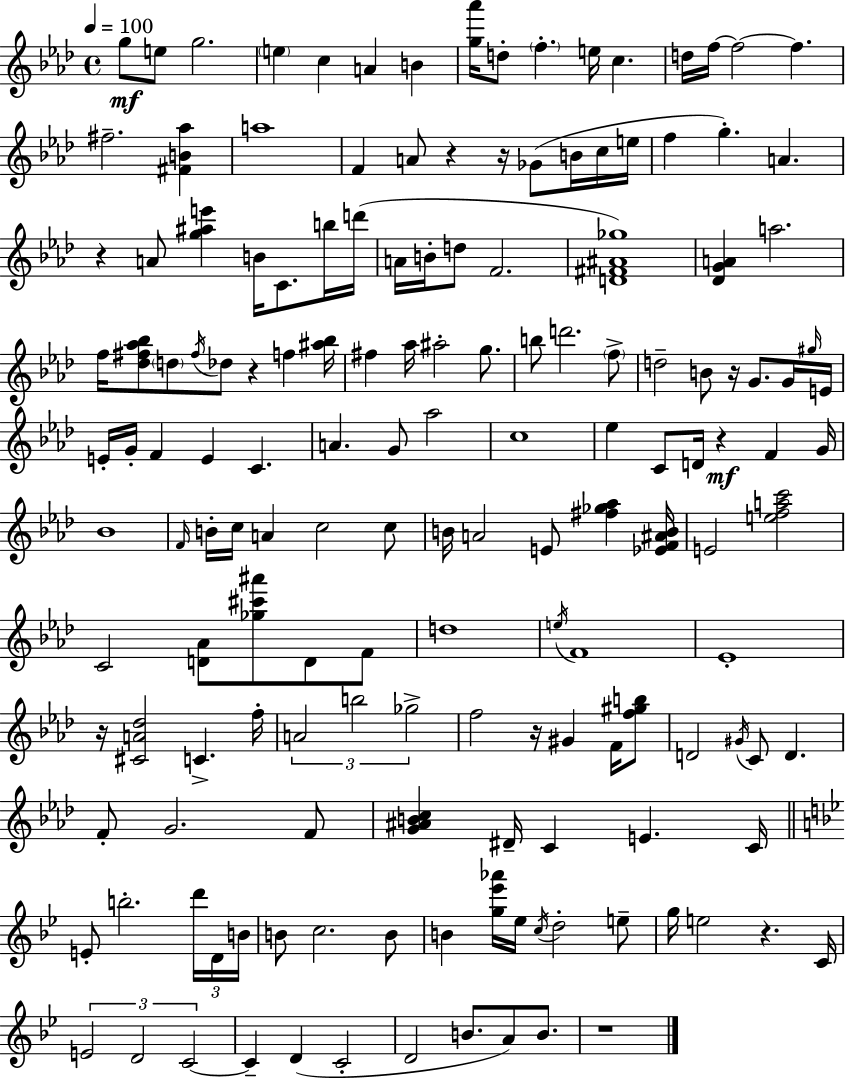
G5/e E5/e G5/h. E5/q C5/q A4/q B4/q [G5,Ab6]/s D5/e F5/q. E5/s C5/q. D5/s F5/s F5/h F5/q. F#5/h. [F#4,B4,Ab5]/q A5/w F4/q A4/e R/q R/s Gb4/e B4/s C5/s E5/s F5/q G5/q. A4/q. R/q A4/e [G5,A#5,E6]/q B4/s C4/e. B5/s D6/s A4/s B4/s D5/e F4/h. [D4,F#4,A#4,Gb5]/w [Db4,G4,A4]/q A5/h. F5/s [Db5,F#5,Ab5,Bb5]/e D5/e {F#5/s} Db5/e R/q F5/q [A#5,Bb5]/s F#5/q Ab5/s A#5/h G5/e. B5/e D6/h. F5/e D5/h B4/e R/s G4/e. G4/s {G#5/s} E4/s E4/s G4/s F4/q E4/q C4/q. A4/q. G4/e Ab5/h C5/w Eb5/q C4/e D4/s R/q F4/q G4/s Bb4/w {F4/s} B4/s C5/s A4/q C5/h C5/e B4/s A4/h E4/e [F#5,Gb5,Ab5]/q [Eb4,F4,A#4,B4]/s E4/h [E5,F5,A5,C6]/h C4/h [D4,Ab4]/e [Gb5,C#6,A#6]/e D4/e F4/e D5/w {E5/s} F4/w Eb4/w R/s [C#4,A4,Db5]/h C4/q. F5/s 3(A4/h B5/h Gb5/h) F5/h R/s G#4/q F4/s [F5,G#5,B5]/e D4/h {G#4/s} C4/e D4/q. F4/e G4/h. F4/e [G4,A#4,B4,C5]/q D#4/s C4/q E4/q. C4/s E4/e B5/h. 3(D6/s D4/s B4/s) B4/e C5/h. B4/e B4/q [G5,Eb6,Ab6]/s Eb5/s {C5/s} D5/h E5/e G5/s E5/h R/q. C4/s 3(E4/h D4/h C4/h) C4/q D4/q C4/h D4/h B4/e. A4/e B4/e. R/w